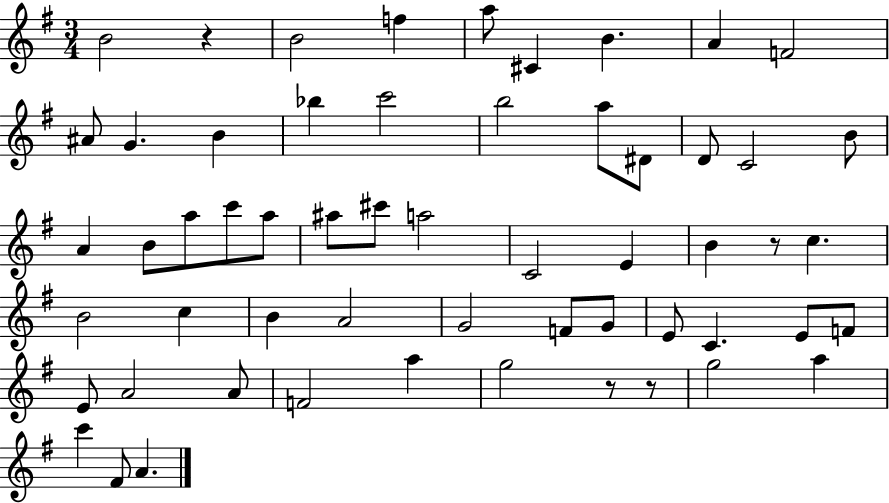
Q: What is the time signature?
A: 3/4